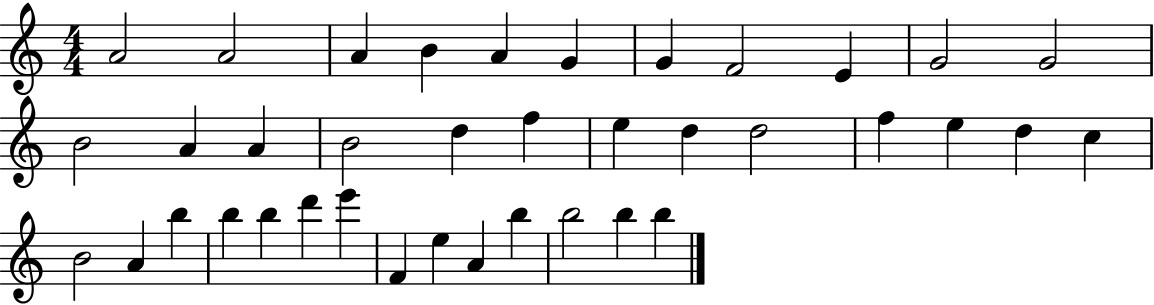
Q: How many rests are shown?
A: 0